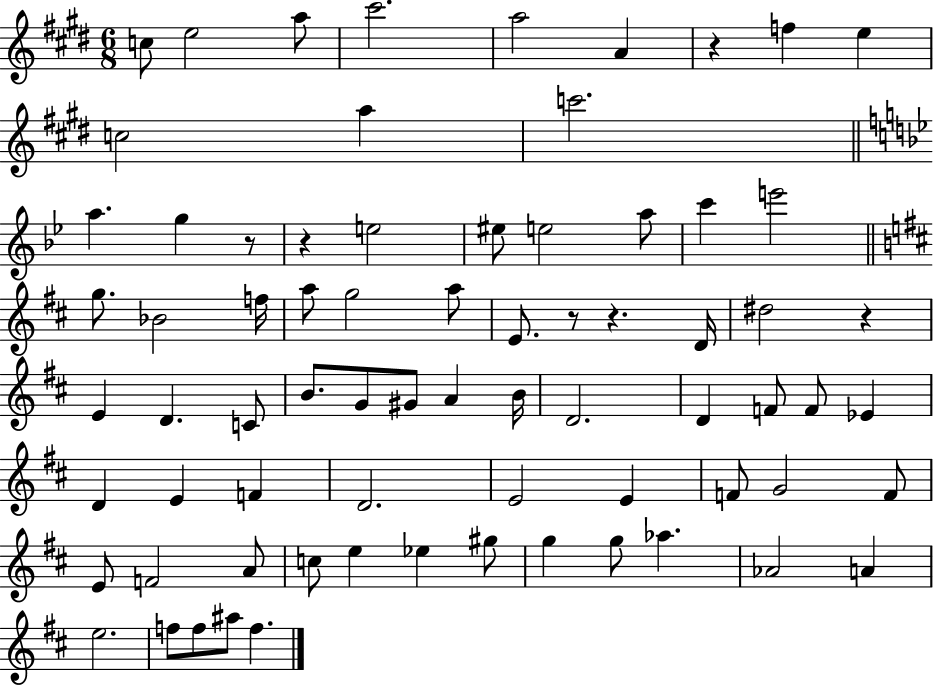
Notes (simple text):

C5/e E5/h A5/e C#6/h. A5/h A4/q R/q F5/q E5/q C5/h A5/q C6/h. A5/q. G5/q R/e R/q E5/h E#5/e E5/h A5/e C6/q E6/h G5/e. Bb4/h F5/s A5/e G5/h A5/e E4/e. R/e R/q. D4/s D#5/h R/q E4/q D4/q. C4/e B4/e. G4/e G#4/e A4/q B4/s D4/h. D4/q F4/e F4/e Eb4/q D4/q E4/q F4/q D4/h. E4/h E4/q F4/e G4/h F4/e E4/e F4/h A4/e C5/e E5/q Eb5/q G#5/e G5/q G5/e Ab5/q. Ab4/h A4/q E5/h. F5/e F5/e A#5/e F5/q.